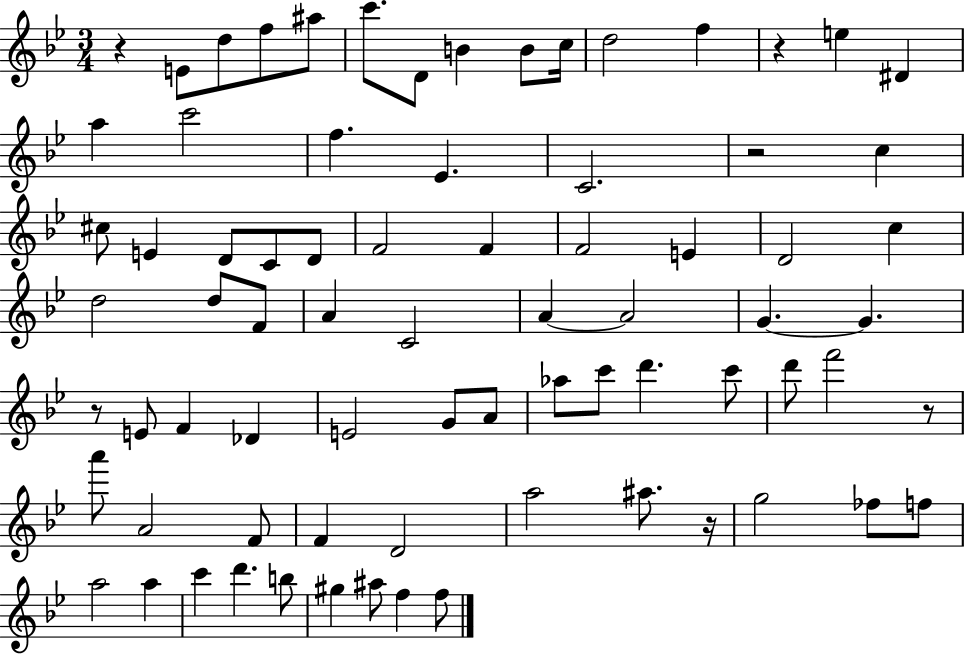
X:1
T:
M:3/4
L:1/8
K:Bb
z2 =E d f ^a | c'3/2 D =B2 =B c/2 | d4 f2 | z2 =e2 ^D2 |
a2 c'4 | f3 E3 | C6 | z4 c2 |
^c =E2 D =C D | F4 F2 | F4 =E2 | D4 c2 |
d4 d F | A2 C4 | A2- A4 | G3- G3 |
z =E F2 _D2 | =E4 G A | _a c' d'3 c' | d' f'4 z |
a' A4 F | F2 D4 | a4 ^a3/2 z/2 | g4 _f =f |
a4 a2 | c'2 d'3 =b | ^g2 ^a f2 f |]